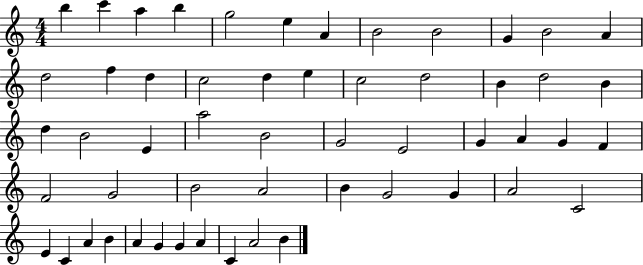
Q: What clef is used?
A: treble